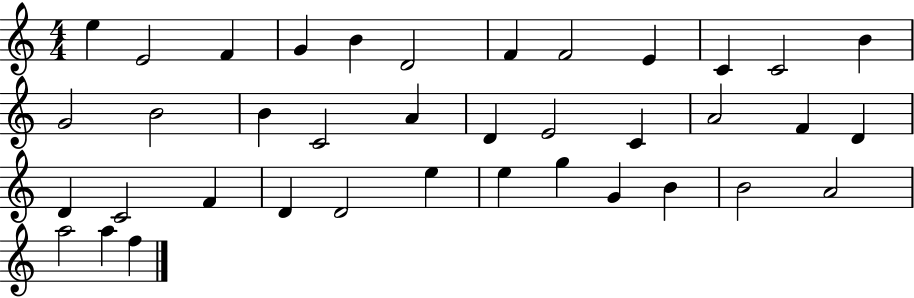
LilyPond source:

{
  \clef treble
  \numericTimeSignature
  \time 4/4
  \key c \major
  e''4 e'2 f'4 | g'4 b'4 d'2 | f'4 f'2 e'4 | c'4 c'2 b'4 | \break g'2 b'2 | b'4 c'2 a'4 | d'4 e'2 c'4 | a'2 f'4 d'4 | \break d'4 c'2 f'4 | d'4 d'2 e''4 | e''4 g''4 g'4 b'4 | b'2 a'2 | \break a''2 a''4 f''4 | \bar "|."
}